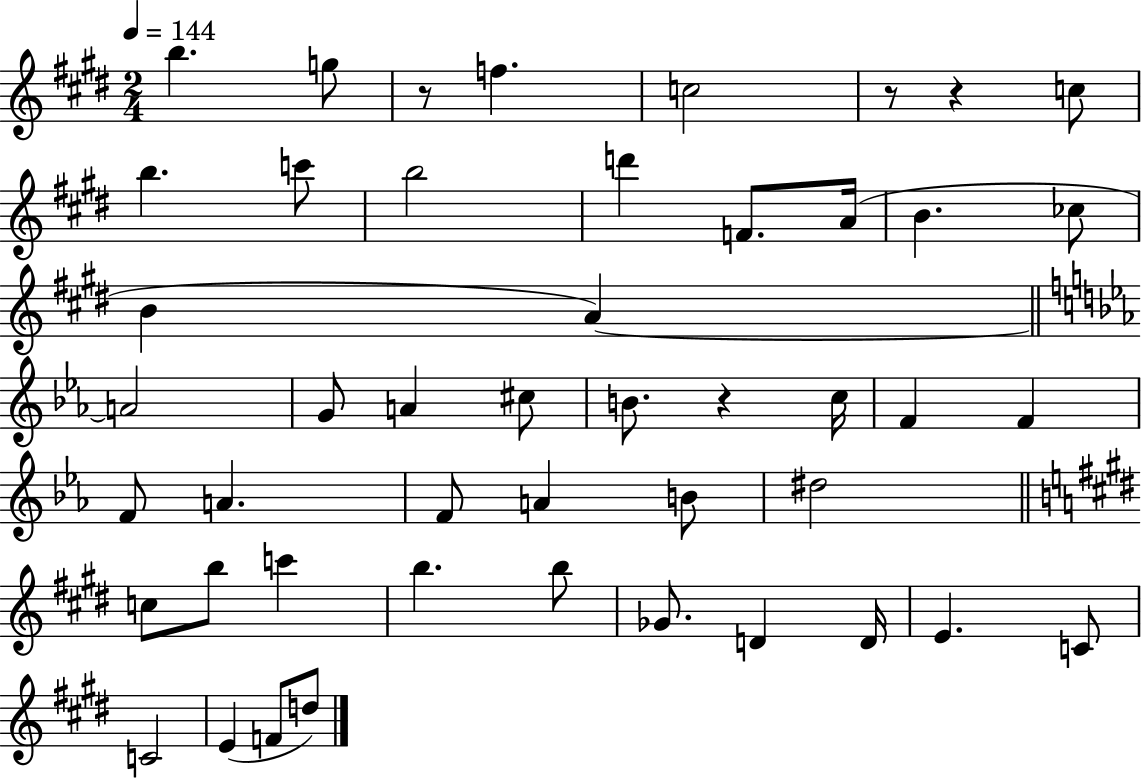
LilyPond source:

{
  \clef treble
  \numericTimeSignature
  \time 2/4
  \key e \major
  \tempo 4 = 144
  b''4. g''8 | r8 f''4. | c''2 | r8 r4 c''8 | \break b''4. c'''8 | b''2 | d'''4 f'8. a'16( | b'4. ces''8 | \break b'4 a'4~) | \bar "||" \break \key ees \major a'2 | g'8 a'4 cis''8 | b'8. r4 c''16 | f'4 f'4 | \break f'8 a'4. | f'8 a'4 b'8 | dis''2 | \bar "||" \break \key e \major c''8 b''8 c'''4 | b''4. b''8 | ges'8. d'4 d'16 | e'4. c'8 | \break c'2 | e'4( f'8 d''8) | \bar "|."
}